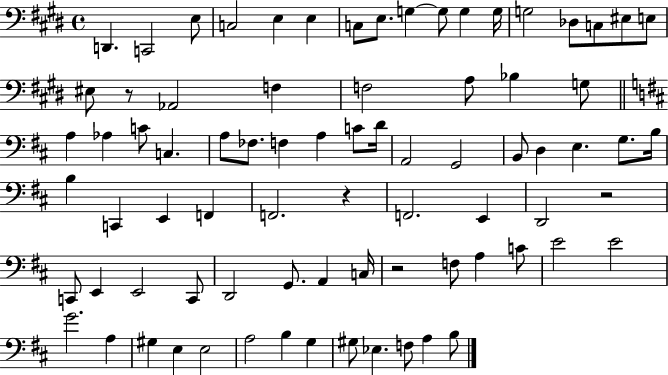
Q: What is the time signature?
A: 4/4